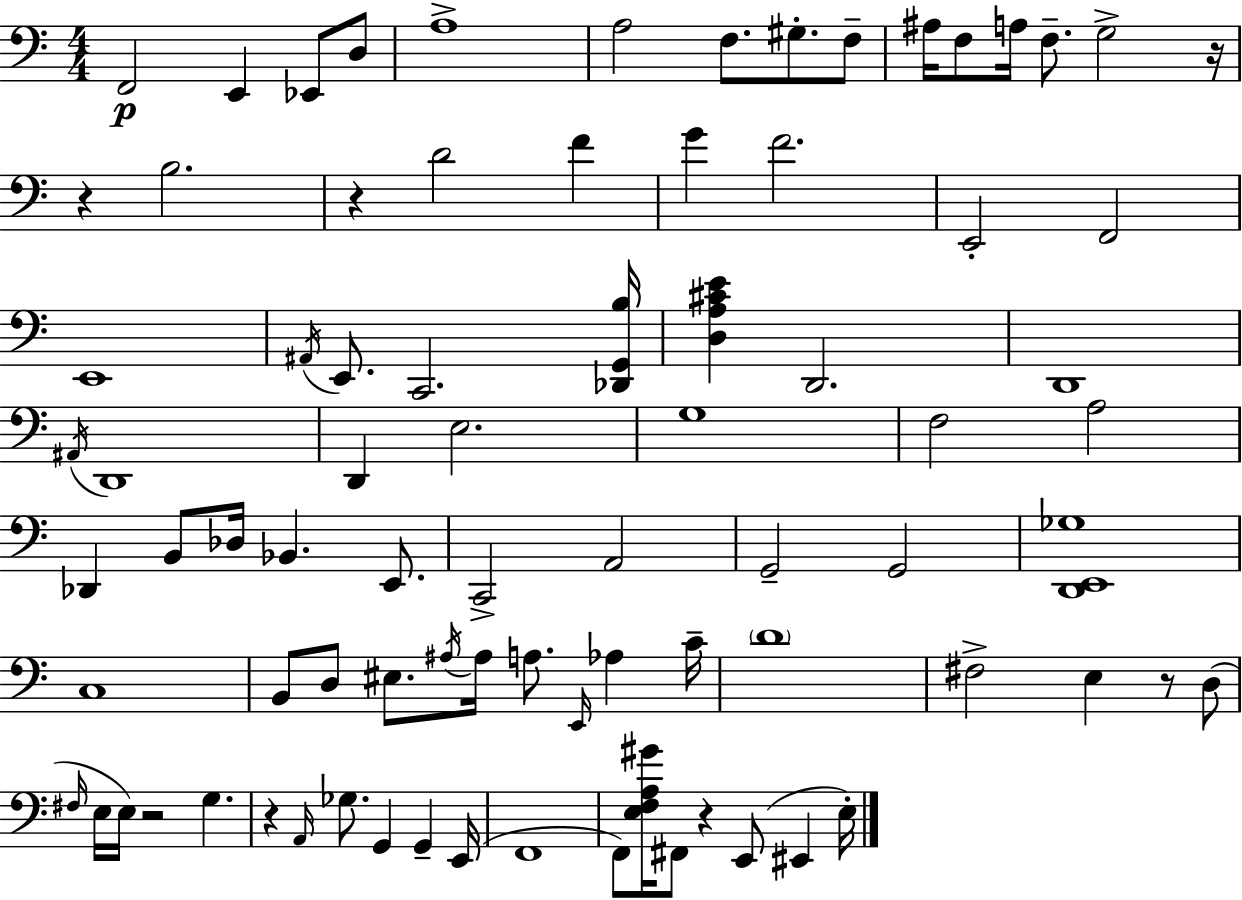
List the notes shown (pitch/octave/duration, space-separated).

F2/h E2/q Eb2/e D3/e A3/w A3/h F3/e. G#3/e. F3/e A#3/s F3/e A3/s F3/e. G3/h R/s R/q B3/h. R/q D4/h F4/q G4/q F4/h. E2/h F2/h E2/w {A#2/s} E2/e. C2/h. [Db2,G2,B3]/s [D3,A3,C#4,E4]/q D2/h. D2/w {A#2/s} D2/w D2/q E3/h. G3/w F3/h A3/h Db2/q B2/e Db3/s Bb2/q. E2/e. C2/h A2/h G2/h G2/h [D2,E2,Gb3]/w C3/w B2/e D3/e E#3/e. {A#3/s} A#3/s A3/e. {E2/s} Ab3/q C4/s D4/w F#3/h E3/q R/e D3/e {F#3/s} E3/s E3/s R/h G3/q. R/q {A2/s} Gb3/e. G2/q G2/q E2/s F2/w F2/e [E3,F3,A3,G#4]/s F#2/e R/q E2/e E#2/q E3/s